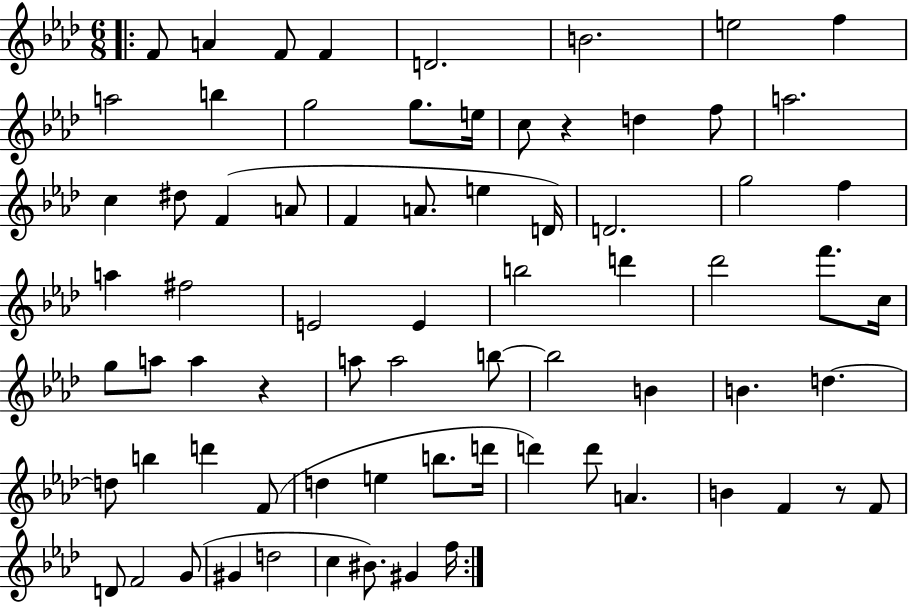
F4/e A4/q F4/e F4/q D4/h. B4/h. E5/h F5/q A5/h B5/q G5/h G5/e. E5/s C5/e R/q D5/q F5/e A5/h. C5/q D#5/e F4/q A4/e F4/q A4/e. E5/q D4/s D4/h. G5/h F5/q A5/q F#5/h E4/h E4/q B5/h D6/q Db6/h F6/e. C5/s G5/e A5/e A5/q R/q A5/e A5/h B5/e B5/h B4/q B4/q. D5/q. D5/e B5/q D6/q F4/e D5/q E5/q B5/e. D6/s D6/q D6/e A4/q. B4/q F4/q R/e F4/e D4/e F4/h G4/e G#4/q D5/h C5/q B#4/e. G#4/q F5/s